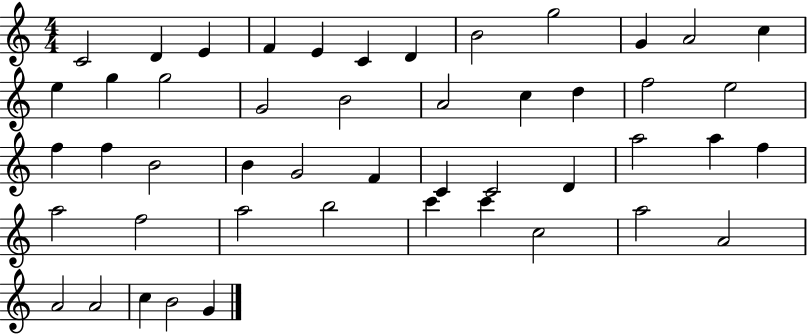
X:1
T:
M:4/4
L:1/8
K:C
C4 D2 E2 | F2 E2 C2 D2 | B4 g4 | G2 A4 c2 |
e2 g2 g4 | G4 B4 | A4 c2 d2 | f4 e4 |
f2 f2 B4 | B2 G4 F2 | C2 C4 D2 | a4 a2 f2 |
a4 f4 | a4 b4 | c'2 c'2 c4 | a4 A4 |
A4 A4 | c2 B4 G2 |]